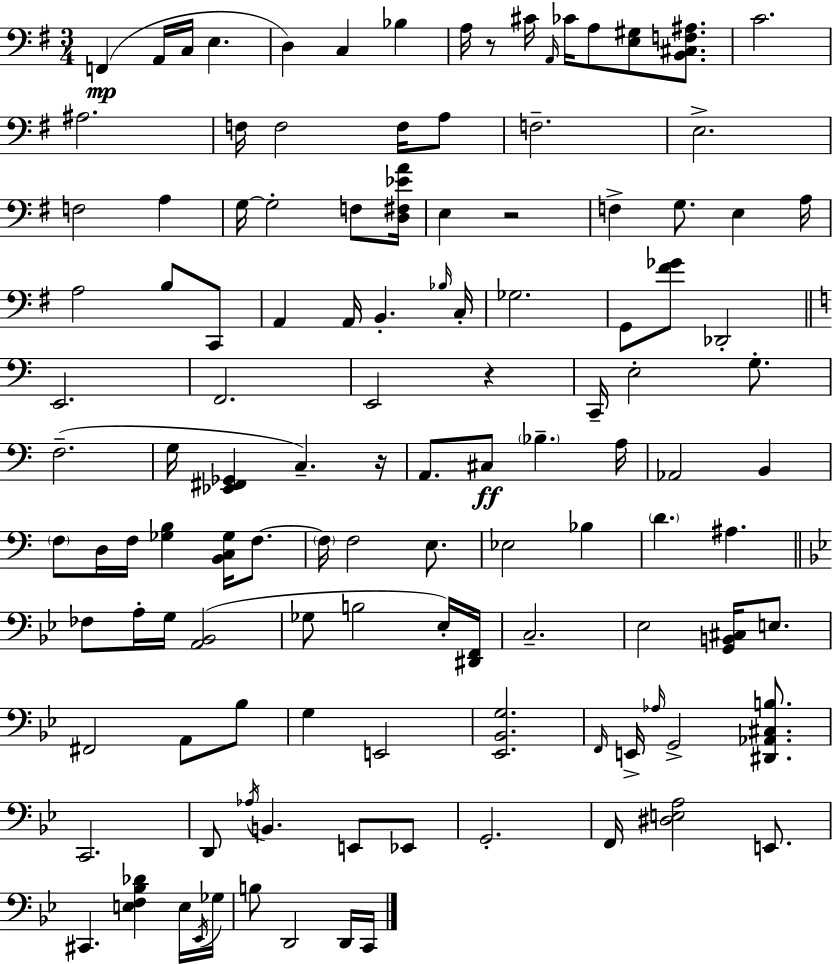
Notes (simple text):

F2/q A2/s C3/s E3/q. D3/q C3/q Bb3/q A3/s R/e C#4/s {A2/s} Cb4/s A3/e [E3,G#3]/e [B2,C#3,F3,A#3]/e. C4/h. A#3/h. F3/s F3/h F3/s A3/e F3/h. E3/h. F3/h A3/q G3/s G3/h F3/e [D3,F#3,Eb4,A4]/s E3/q R/h F3/q G3/e. E3/q A3/s A3/h B3/e C2/e A2/q A2/s B2/q. {Bb3/s} C3/s Gb3/h. G2/e [F#4,Gb4]/e Db2/h E2/h. F2/h. E2/h R/q C2/s E3/h G3/e. F3/h. G3/s [Eb2,F#2,Gb2]/q C3/q. R/s A2/e. C#3/e Bb3/q. A3/s Ab2/h B2/q F3/e D3/s F3/s [Gb3,B3]/q [B2,C3,Gb3]/s F3/e. F3/s F3/h E3/e. Eb3/h Bb3/q D4/q. A#3/q. Fb3/e A3/s G3/s [A2,Bb2]/h Gb3/e B3/h Eb3/s [D#2,F2]/s C3/h. Eb3/h [G2,B2,C#3]/s E3/e. F#2/h A2/e Bb3/e G3/q E2/h [Eb2,Bb2,G3]/h. {F2/s} E2/s {Ab3/s} G2/h [D#2,Ab2,C#3,B3]/e. C2/h. D2/e {Ab3/s} B2/q. E2/e Eb2/e G2/h. F2/s [D#3,E3,A3]/h E2/e. C#2/q. [E3,F3,Bb3,Db4]/q E3/s {Eb2/s} Gb3/s B3/e D2/h D2/s C2/s